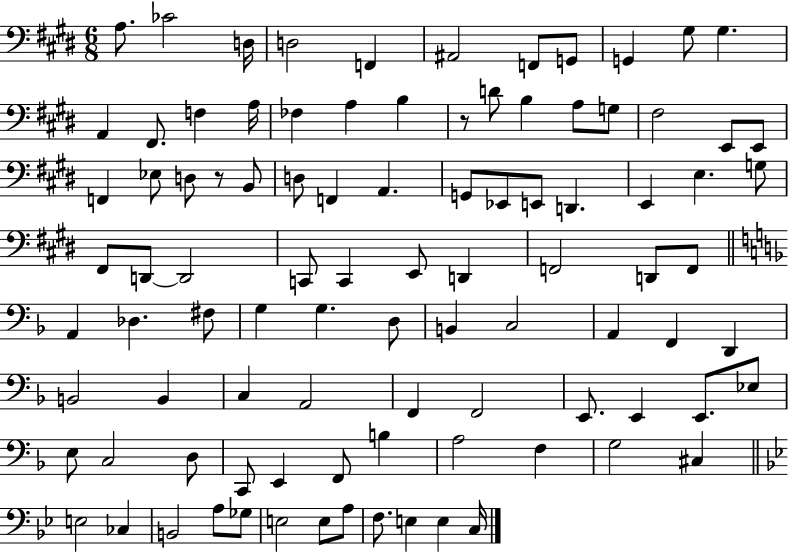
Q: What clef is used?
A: bass